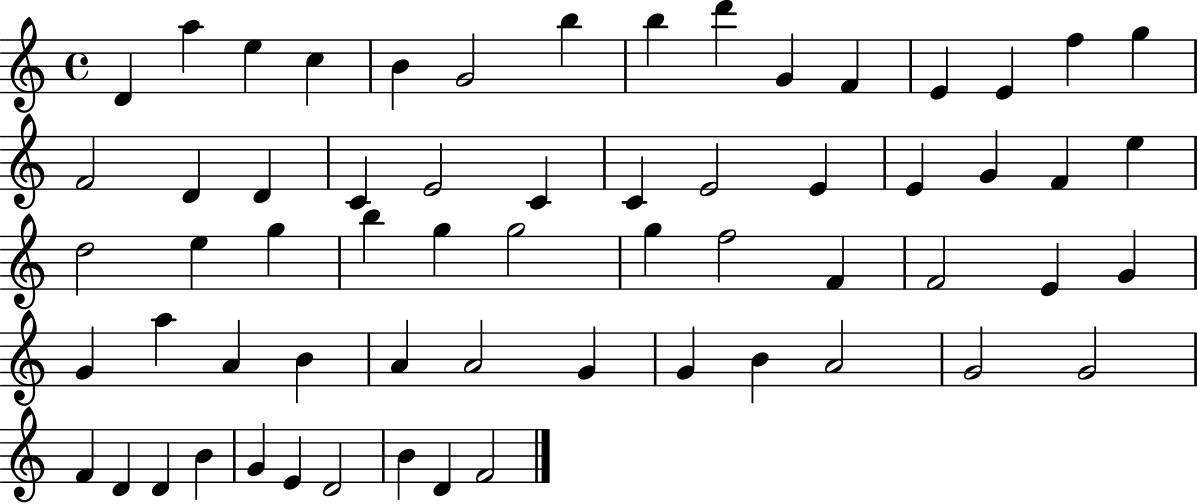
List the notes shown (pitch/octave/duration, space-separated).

D4/q A5/q E5/q C5/q B4/q G4/h B5/q B5/q D6/q G4/q F4/q E4/q E4/q F5/q G5/q F4/h D4/q D4/q C4/q E4/h C4/q C4/q E4/h E4/q E4/q G4/q F4/q E5/q D5/h E5/q G5/q B5/q G5/q G5/h G5/q F5/h F4/q F4/h E4/q G4/q G4/q A5/q A4/q B4/q A4/q A4/h G4/q G4/q B4/q A4/h G4/h G4/h F4/q D4/q D4/q B4/q G4/q E4/q D4/h B4/q D4/q F4/h